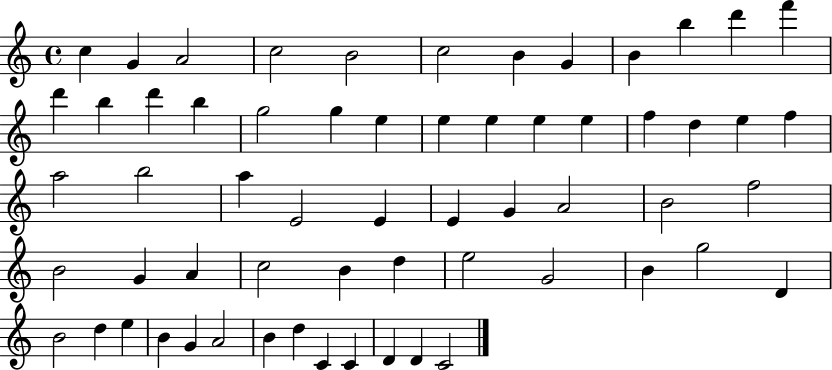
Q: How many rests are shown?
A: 0